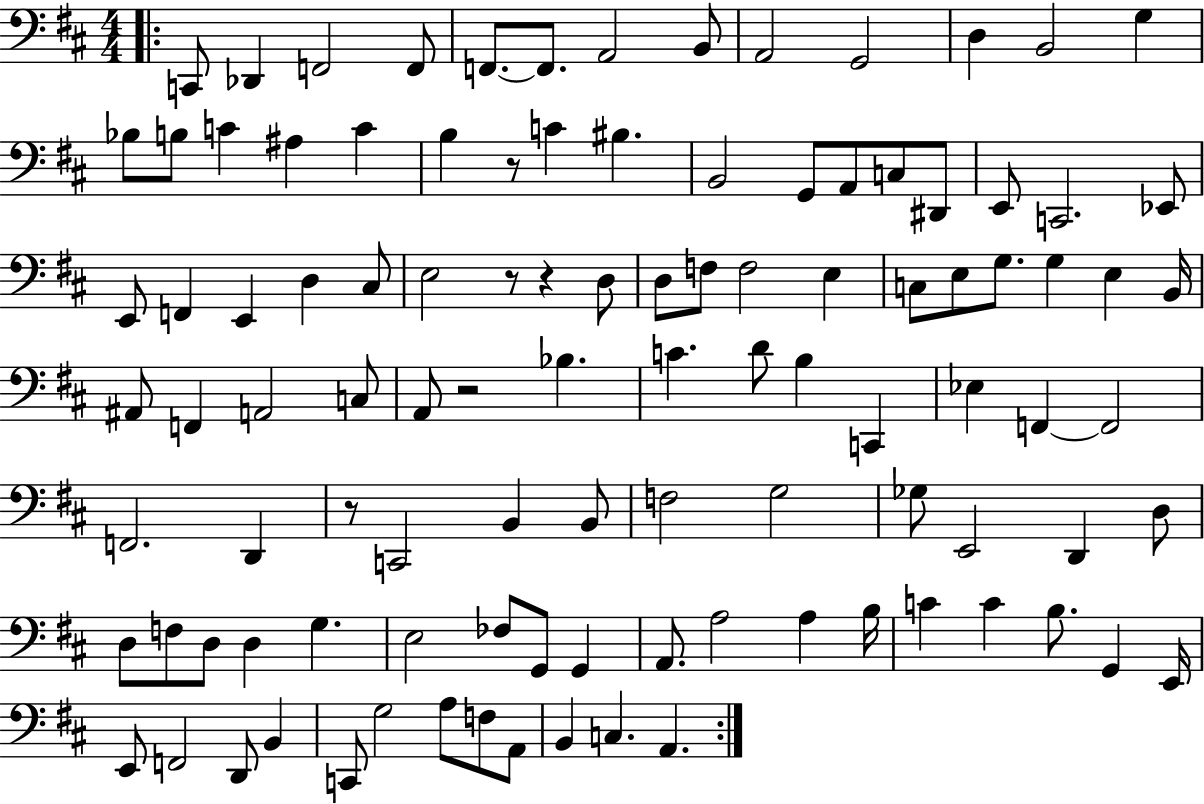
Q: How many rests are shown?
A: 5